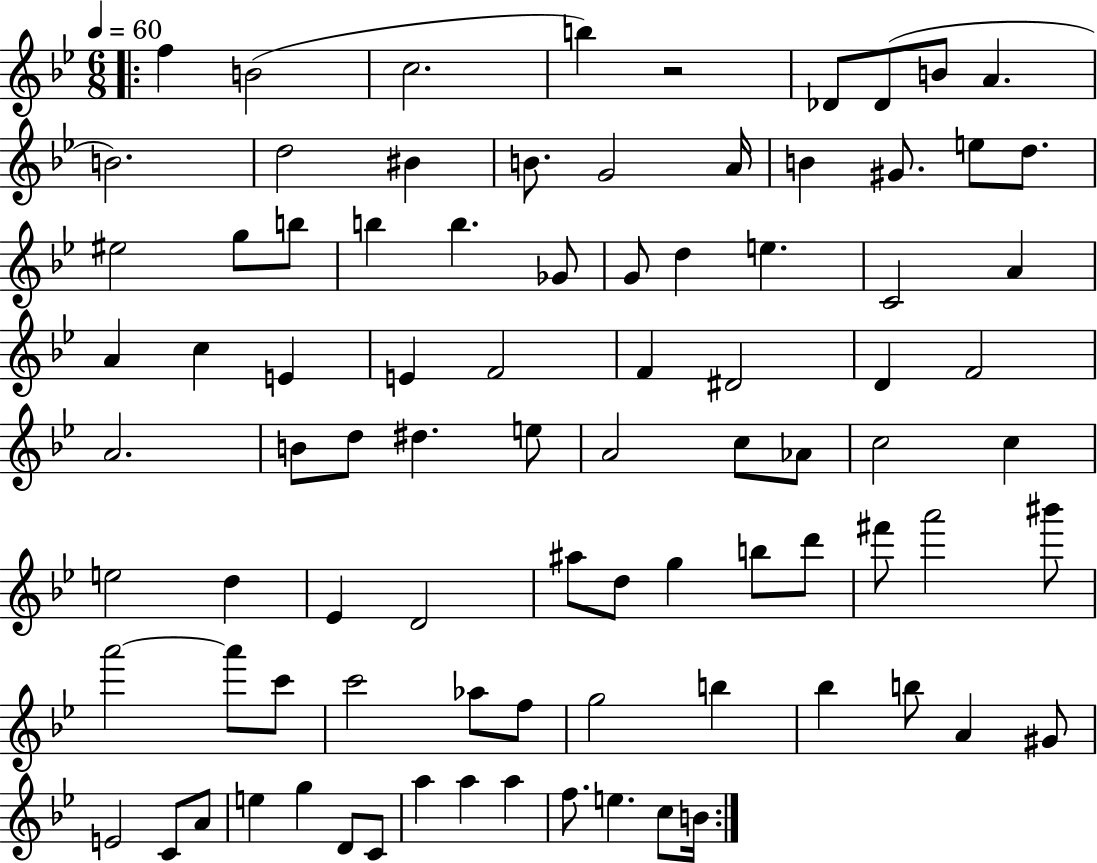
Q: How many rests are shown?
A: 1